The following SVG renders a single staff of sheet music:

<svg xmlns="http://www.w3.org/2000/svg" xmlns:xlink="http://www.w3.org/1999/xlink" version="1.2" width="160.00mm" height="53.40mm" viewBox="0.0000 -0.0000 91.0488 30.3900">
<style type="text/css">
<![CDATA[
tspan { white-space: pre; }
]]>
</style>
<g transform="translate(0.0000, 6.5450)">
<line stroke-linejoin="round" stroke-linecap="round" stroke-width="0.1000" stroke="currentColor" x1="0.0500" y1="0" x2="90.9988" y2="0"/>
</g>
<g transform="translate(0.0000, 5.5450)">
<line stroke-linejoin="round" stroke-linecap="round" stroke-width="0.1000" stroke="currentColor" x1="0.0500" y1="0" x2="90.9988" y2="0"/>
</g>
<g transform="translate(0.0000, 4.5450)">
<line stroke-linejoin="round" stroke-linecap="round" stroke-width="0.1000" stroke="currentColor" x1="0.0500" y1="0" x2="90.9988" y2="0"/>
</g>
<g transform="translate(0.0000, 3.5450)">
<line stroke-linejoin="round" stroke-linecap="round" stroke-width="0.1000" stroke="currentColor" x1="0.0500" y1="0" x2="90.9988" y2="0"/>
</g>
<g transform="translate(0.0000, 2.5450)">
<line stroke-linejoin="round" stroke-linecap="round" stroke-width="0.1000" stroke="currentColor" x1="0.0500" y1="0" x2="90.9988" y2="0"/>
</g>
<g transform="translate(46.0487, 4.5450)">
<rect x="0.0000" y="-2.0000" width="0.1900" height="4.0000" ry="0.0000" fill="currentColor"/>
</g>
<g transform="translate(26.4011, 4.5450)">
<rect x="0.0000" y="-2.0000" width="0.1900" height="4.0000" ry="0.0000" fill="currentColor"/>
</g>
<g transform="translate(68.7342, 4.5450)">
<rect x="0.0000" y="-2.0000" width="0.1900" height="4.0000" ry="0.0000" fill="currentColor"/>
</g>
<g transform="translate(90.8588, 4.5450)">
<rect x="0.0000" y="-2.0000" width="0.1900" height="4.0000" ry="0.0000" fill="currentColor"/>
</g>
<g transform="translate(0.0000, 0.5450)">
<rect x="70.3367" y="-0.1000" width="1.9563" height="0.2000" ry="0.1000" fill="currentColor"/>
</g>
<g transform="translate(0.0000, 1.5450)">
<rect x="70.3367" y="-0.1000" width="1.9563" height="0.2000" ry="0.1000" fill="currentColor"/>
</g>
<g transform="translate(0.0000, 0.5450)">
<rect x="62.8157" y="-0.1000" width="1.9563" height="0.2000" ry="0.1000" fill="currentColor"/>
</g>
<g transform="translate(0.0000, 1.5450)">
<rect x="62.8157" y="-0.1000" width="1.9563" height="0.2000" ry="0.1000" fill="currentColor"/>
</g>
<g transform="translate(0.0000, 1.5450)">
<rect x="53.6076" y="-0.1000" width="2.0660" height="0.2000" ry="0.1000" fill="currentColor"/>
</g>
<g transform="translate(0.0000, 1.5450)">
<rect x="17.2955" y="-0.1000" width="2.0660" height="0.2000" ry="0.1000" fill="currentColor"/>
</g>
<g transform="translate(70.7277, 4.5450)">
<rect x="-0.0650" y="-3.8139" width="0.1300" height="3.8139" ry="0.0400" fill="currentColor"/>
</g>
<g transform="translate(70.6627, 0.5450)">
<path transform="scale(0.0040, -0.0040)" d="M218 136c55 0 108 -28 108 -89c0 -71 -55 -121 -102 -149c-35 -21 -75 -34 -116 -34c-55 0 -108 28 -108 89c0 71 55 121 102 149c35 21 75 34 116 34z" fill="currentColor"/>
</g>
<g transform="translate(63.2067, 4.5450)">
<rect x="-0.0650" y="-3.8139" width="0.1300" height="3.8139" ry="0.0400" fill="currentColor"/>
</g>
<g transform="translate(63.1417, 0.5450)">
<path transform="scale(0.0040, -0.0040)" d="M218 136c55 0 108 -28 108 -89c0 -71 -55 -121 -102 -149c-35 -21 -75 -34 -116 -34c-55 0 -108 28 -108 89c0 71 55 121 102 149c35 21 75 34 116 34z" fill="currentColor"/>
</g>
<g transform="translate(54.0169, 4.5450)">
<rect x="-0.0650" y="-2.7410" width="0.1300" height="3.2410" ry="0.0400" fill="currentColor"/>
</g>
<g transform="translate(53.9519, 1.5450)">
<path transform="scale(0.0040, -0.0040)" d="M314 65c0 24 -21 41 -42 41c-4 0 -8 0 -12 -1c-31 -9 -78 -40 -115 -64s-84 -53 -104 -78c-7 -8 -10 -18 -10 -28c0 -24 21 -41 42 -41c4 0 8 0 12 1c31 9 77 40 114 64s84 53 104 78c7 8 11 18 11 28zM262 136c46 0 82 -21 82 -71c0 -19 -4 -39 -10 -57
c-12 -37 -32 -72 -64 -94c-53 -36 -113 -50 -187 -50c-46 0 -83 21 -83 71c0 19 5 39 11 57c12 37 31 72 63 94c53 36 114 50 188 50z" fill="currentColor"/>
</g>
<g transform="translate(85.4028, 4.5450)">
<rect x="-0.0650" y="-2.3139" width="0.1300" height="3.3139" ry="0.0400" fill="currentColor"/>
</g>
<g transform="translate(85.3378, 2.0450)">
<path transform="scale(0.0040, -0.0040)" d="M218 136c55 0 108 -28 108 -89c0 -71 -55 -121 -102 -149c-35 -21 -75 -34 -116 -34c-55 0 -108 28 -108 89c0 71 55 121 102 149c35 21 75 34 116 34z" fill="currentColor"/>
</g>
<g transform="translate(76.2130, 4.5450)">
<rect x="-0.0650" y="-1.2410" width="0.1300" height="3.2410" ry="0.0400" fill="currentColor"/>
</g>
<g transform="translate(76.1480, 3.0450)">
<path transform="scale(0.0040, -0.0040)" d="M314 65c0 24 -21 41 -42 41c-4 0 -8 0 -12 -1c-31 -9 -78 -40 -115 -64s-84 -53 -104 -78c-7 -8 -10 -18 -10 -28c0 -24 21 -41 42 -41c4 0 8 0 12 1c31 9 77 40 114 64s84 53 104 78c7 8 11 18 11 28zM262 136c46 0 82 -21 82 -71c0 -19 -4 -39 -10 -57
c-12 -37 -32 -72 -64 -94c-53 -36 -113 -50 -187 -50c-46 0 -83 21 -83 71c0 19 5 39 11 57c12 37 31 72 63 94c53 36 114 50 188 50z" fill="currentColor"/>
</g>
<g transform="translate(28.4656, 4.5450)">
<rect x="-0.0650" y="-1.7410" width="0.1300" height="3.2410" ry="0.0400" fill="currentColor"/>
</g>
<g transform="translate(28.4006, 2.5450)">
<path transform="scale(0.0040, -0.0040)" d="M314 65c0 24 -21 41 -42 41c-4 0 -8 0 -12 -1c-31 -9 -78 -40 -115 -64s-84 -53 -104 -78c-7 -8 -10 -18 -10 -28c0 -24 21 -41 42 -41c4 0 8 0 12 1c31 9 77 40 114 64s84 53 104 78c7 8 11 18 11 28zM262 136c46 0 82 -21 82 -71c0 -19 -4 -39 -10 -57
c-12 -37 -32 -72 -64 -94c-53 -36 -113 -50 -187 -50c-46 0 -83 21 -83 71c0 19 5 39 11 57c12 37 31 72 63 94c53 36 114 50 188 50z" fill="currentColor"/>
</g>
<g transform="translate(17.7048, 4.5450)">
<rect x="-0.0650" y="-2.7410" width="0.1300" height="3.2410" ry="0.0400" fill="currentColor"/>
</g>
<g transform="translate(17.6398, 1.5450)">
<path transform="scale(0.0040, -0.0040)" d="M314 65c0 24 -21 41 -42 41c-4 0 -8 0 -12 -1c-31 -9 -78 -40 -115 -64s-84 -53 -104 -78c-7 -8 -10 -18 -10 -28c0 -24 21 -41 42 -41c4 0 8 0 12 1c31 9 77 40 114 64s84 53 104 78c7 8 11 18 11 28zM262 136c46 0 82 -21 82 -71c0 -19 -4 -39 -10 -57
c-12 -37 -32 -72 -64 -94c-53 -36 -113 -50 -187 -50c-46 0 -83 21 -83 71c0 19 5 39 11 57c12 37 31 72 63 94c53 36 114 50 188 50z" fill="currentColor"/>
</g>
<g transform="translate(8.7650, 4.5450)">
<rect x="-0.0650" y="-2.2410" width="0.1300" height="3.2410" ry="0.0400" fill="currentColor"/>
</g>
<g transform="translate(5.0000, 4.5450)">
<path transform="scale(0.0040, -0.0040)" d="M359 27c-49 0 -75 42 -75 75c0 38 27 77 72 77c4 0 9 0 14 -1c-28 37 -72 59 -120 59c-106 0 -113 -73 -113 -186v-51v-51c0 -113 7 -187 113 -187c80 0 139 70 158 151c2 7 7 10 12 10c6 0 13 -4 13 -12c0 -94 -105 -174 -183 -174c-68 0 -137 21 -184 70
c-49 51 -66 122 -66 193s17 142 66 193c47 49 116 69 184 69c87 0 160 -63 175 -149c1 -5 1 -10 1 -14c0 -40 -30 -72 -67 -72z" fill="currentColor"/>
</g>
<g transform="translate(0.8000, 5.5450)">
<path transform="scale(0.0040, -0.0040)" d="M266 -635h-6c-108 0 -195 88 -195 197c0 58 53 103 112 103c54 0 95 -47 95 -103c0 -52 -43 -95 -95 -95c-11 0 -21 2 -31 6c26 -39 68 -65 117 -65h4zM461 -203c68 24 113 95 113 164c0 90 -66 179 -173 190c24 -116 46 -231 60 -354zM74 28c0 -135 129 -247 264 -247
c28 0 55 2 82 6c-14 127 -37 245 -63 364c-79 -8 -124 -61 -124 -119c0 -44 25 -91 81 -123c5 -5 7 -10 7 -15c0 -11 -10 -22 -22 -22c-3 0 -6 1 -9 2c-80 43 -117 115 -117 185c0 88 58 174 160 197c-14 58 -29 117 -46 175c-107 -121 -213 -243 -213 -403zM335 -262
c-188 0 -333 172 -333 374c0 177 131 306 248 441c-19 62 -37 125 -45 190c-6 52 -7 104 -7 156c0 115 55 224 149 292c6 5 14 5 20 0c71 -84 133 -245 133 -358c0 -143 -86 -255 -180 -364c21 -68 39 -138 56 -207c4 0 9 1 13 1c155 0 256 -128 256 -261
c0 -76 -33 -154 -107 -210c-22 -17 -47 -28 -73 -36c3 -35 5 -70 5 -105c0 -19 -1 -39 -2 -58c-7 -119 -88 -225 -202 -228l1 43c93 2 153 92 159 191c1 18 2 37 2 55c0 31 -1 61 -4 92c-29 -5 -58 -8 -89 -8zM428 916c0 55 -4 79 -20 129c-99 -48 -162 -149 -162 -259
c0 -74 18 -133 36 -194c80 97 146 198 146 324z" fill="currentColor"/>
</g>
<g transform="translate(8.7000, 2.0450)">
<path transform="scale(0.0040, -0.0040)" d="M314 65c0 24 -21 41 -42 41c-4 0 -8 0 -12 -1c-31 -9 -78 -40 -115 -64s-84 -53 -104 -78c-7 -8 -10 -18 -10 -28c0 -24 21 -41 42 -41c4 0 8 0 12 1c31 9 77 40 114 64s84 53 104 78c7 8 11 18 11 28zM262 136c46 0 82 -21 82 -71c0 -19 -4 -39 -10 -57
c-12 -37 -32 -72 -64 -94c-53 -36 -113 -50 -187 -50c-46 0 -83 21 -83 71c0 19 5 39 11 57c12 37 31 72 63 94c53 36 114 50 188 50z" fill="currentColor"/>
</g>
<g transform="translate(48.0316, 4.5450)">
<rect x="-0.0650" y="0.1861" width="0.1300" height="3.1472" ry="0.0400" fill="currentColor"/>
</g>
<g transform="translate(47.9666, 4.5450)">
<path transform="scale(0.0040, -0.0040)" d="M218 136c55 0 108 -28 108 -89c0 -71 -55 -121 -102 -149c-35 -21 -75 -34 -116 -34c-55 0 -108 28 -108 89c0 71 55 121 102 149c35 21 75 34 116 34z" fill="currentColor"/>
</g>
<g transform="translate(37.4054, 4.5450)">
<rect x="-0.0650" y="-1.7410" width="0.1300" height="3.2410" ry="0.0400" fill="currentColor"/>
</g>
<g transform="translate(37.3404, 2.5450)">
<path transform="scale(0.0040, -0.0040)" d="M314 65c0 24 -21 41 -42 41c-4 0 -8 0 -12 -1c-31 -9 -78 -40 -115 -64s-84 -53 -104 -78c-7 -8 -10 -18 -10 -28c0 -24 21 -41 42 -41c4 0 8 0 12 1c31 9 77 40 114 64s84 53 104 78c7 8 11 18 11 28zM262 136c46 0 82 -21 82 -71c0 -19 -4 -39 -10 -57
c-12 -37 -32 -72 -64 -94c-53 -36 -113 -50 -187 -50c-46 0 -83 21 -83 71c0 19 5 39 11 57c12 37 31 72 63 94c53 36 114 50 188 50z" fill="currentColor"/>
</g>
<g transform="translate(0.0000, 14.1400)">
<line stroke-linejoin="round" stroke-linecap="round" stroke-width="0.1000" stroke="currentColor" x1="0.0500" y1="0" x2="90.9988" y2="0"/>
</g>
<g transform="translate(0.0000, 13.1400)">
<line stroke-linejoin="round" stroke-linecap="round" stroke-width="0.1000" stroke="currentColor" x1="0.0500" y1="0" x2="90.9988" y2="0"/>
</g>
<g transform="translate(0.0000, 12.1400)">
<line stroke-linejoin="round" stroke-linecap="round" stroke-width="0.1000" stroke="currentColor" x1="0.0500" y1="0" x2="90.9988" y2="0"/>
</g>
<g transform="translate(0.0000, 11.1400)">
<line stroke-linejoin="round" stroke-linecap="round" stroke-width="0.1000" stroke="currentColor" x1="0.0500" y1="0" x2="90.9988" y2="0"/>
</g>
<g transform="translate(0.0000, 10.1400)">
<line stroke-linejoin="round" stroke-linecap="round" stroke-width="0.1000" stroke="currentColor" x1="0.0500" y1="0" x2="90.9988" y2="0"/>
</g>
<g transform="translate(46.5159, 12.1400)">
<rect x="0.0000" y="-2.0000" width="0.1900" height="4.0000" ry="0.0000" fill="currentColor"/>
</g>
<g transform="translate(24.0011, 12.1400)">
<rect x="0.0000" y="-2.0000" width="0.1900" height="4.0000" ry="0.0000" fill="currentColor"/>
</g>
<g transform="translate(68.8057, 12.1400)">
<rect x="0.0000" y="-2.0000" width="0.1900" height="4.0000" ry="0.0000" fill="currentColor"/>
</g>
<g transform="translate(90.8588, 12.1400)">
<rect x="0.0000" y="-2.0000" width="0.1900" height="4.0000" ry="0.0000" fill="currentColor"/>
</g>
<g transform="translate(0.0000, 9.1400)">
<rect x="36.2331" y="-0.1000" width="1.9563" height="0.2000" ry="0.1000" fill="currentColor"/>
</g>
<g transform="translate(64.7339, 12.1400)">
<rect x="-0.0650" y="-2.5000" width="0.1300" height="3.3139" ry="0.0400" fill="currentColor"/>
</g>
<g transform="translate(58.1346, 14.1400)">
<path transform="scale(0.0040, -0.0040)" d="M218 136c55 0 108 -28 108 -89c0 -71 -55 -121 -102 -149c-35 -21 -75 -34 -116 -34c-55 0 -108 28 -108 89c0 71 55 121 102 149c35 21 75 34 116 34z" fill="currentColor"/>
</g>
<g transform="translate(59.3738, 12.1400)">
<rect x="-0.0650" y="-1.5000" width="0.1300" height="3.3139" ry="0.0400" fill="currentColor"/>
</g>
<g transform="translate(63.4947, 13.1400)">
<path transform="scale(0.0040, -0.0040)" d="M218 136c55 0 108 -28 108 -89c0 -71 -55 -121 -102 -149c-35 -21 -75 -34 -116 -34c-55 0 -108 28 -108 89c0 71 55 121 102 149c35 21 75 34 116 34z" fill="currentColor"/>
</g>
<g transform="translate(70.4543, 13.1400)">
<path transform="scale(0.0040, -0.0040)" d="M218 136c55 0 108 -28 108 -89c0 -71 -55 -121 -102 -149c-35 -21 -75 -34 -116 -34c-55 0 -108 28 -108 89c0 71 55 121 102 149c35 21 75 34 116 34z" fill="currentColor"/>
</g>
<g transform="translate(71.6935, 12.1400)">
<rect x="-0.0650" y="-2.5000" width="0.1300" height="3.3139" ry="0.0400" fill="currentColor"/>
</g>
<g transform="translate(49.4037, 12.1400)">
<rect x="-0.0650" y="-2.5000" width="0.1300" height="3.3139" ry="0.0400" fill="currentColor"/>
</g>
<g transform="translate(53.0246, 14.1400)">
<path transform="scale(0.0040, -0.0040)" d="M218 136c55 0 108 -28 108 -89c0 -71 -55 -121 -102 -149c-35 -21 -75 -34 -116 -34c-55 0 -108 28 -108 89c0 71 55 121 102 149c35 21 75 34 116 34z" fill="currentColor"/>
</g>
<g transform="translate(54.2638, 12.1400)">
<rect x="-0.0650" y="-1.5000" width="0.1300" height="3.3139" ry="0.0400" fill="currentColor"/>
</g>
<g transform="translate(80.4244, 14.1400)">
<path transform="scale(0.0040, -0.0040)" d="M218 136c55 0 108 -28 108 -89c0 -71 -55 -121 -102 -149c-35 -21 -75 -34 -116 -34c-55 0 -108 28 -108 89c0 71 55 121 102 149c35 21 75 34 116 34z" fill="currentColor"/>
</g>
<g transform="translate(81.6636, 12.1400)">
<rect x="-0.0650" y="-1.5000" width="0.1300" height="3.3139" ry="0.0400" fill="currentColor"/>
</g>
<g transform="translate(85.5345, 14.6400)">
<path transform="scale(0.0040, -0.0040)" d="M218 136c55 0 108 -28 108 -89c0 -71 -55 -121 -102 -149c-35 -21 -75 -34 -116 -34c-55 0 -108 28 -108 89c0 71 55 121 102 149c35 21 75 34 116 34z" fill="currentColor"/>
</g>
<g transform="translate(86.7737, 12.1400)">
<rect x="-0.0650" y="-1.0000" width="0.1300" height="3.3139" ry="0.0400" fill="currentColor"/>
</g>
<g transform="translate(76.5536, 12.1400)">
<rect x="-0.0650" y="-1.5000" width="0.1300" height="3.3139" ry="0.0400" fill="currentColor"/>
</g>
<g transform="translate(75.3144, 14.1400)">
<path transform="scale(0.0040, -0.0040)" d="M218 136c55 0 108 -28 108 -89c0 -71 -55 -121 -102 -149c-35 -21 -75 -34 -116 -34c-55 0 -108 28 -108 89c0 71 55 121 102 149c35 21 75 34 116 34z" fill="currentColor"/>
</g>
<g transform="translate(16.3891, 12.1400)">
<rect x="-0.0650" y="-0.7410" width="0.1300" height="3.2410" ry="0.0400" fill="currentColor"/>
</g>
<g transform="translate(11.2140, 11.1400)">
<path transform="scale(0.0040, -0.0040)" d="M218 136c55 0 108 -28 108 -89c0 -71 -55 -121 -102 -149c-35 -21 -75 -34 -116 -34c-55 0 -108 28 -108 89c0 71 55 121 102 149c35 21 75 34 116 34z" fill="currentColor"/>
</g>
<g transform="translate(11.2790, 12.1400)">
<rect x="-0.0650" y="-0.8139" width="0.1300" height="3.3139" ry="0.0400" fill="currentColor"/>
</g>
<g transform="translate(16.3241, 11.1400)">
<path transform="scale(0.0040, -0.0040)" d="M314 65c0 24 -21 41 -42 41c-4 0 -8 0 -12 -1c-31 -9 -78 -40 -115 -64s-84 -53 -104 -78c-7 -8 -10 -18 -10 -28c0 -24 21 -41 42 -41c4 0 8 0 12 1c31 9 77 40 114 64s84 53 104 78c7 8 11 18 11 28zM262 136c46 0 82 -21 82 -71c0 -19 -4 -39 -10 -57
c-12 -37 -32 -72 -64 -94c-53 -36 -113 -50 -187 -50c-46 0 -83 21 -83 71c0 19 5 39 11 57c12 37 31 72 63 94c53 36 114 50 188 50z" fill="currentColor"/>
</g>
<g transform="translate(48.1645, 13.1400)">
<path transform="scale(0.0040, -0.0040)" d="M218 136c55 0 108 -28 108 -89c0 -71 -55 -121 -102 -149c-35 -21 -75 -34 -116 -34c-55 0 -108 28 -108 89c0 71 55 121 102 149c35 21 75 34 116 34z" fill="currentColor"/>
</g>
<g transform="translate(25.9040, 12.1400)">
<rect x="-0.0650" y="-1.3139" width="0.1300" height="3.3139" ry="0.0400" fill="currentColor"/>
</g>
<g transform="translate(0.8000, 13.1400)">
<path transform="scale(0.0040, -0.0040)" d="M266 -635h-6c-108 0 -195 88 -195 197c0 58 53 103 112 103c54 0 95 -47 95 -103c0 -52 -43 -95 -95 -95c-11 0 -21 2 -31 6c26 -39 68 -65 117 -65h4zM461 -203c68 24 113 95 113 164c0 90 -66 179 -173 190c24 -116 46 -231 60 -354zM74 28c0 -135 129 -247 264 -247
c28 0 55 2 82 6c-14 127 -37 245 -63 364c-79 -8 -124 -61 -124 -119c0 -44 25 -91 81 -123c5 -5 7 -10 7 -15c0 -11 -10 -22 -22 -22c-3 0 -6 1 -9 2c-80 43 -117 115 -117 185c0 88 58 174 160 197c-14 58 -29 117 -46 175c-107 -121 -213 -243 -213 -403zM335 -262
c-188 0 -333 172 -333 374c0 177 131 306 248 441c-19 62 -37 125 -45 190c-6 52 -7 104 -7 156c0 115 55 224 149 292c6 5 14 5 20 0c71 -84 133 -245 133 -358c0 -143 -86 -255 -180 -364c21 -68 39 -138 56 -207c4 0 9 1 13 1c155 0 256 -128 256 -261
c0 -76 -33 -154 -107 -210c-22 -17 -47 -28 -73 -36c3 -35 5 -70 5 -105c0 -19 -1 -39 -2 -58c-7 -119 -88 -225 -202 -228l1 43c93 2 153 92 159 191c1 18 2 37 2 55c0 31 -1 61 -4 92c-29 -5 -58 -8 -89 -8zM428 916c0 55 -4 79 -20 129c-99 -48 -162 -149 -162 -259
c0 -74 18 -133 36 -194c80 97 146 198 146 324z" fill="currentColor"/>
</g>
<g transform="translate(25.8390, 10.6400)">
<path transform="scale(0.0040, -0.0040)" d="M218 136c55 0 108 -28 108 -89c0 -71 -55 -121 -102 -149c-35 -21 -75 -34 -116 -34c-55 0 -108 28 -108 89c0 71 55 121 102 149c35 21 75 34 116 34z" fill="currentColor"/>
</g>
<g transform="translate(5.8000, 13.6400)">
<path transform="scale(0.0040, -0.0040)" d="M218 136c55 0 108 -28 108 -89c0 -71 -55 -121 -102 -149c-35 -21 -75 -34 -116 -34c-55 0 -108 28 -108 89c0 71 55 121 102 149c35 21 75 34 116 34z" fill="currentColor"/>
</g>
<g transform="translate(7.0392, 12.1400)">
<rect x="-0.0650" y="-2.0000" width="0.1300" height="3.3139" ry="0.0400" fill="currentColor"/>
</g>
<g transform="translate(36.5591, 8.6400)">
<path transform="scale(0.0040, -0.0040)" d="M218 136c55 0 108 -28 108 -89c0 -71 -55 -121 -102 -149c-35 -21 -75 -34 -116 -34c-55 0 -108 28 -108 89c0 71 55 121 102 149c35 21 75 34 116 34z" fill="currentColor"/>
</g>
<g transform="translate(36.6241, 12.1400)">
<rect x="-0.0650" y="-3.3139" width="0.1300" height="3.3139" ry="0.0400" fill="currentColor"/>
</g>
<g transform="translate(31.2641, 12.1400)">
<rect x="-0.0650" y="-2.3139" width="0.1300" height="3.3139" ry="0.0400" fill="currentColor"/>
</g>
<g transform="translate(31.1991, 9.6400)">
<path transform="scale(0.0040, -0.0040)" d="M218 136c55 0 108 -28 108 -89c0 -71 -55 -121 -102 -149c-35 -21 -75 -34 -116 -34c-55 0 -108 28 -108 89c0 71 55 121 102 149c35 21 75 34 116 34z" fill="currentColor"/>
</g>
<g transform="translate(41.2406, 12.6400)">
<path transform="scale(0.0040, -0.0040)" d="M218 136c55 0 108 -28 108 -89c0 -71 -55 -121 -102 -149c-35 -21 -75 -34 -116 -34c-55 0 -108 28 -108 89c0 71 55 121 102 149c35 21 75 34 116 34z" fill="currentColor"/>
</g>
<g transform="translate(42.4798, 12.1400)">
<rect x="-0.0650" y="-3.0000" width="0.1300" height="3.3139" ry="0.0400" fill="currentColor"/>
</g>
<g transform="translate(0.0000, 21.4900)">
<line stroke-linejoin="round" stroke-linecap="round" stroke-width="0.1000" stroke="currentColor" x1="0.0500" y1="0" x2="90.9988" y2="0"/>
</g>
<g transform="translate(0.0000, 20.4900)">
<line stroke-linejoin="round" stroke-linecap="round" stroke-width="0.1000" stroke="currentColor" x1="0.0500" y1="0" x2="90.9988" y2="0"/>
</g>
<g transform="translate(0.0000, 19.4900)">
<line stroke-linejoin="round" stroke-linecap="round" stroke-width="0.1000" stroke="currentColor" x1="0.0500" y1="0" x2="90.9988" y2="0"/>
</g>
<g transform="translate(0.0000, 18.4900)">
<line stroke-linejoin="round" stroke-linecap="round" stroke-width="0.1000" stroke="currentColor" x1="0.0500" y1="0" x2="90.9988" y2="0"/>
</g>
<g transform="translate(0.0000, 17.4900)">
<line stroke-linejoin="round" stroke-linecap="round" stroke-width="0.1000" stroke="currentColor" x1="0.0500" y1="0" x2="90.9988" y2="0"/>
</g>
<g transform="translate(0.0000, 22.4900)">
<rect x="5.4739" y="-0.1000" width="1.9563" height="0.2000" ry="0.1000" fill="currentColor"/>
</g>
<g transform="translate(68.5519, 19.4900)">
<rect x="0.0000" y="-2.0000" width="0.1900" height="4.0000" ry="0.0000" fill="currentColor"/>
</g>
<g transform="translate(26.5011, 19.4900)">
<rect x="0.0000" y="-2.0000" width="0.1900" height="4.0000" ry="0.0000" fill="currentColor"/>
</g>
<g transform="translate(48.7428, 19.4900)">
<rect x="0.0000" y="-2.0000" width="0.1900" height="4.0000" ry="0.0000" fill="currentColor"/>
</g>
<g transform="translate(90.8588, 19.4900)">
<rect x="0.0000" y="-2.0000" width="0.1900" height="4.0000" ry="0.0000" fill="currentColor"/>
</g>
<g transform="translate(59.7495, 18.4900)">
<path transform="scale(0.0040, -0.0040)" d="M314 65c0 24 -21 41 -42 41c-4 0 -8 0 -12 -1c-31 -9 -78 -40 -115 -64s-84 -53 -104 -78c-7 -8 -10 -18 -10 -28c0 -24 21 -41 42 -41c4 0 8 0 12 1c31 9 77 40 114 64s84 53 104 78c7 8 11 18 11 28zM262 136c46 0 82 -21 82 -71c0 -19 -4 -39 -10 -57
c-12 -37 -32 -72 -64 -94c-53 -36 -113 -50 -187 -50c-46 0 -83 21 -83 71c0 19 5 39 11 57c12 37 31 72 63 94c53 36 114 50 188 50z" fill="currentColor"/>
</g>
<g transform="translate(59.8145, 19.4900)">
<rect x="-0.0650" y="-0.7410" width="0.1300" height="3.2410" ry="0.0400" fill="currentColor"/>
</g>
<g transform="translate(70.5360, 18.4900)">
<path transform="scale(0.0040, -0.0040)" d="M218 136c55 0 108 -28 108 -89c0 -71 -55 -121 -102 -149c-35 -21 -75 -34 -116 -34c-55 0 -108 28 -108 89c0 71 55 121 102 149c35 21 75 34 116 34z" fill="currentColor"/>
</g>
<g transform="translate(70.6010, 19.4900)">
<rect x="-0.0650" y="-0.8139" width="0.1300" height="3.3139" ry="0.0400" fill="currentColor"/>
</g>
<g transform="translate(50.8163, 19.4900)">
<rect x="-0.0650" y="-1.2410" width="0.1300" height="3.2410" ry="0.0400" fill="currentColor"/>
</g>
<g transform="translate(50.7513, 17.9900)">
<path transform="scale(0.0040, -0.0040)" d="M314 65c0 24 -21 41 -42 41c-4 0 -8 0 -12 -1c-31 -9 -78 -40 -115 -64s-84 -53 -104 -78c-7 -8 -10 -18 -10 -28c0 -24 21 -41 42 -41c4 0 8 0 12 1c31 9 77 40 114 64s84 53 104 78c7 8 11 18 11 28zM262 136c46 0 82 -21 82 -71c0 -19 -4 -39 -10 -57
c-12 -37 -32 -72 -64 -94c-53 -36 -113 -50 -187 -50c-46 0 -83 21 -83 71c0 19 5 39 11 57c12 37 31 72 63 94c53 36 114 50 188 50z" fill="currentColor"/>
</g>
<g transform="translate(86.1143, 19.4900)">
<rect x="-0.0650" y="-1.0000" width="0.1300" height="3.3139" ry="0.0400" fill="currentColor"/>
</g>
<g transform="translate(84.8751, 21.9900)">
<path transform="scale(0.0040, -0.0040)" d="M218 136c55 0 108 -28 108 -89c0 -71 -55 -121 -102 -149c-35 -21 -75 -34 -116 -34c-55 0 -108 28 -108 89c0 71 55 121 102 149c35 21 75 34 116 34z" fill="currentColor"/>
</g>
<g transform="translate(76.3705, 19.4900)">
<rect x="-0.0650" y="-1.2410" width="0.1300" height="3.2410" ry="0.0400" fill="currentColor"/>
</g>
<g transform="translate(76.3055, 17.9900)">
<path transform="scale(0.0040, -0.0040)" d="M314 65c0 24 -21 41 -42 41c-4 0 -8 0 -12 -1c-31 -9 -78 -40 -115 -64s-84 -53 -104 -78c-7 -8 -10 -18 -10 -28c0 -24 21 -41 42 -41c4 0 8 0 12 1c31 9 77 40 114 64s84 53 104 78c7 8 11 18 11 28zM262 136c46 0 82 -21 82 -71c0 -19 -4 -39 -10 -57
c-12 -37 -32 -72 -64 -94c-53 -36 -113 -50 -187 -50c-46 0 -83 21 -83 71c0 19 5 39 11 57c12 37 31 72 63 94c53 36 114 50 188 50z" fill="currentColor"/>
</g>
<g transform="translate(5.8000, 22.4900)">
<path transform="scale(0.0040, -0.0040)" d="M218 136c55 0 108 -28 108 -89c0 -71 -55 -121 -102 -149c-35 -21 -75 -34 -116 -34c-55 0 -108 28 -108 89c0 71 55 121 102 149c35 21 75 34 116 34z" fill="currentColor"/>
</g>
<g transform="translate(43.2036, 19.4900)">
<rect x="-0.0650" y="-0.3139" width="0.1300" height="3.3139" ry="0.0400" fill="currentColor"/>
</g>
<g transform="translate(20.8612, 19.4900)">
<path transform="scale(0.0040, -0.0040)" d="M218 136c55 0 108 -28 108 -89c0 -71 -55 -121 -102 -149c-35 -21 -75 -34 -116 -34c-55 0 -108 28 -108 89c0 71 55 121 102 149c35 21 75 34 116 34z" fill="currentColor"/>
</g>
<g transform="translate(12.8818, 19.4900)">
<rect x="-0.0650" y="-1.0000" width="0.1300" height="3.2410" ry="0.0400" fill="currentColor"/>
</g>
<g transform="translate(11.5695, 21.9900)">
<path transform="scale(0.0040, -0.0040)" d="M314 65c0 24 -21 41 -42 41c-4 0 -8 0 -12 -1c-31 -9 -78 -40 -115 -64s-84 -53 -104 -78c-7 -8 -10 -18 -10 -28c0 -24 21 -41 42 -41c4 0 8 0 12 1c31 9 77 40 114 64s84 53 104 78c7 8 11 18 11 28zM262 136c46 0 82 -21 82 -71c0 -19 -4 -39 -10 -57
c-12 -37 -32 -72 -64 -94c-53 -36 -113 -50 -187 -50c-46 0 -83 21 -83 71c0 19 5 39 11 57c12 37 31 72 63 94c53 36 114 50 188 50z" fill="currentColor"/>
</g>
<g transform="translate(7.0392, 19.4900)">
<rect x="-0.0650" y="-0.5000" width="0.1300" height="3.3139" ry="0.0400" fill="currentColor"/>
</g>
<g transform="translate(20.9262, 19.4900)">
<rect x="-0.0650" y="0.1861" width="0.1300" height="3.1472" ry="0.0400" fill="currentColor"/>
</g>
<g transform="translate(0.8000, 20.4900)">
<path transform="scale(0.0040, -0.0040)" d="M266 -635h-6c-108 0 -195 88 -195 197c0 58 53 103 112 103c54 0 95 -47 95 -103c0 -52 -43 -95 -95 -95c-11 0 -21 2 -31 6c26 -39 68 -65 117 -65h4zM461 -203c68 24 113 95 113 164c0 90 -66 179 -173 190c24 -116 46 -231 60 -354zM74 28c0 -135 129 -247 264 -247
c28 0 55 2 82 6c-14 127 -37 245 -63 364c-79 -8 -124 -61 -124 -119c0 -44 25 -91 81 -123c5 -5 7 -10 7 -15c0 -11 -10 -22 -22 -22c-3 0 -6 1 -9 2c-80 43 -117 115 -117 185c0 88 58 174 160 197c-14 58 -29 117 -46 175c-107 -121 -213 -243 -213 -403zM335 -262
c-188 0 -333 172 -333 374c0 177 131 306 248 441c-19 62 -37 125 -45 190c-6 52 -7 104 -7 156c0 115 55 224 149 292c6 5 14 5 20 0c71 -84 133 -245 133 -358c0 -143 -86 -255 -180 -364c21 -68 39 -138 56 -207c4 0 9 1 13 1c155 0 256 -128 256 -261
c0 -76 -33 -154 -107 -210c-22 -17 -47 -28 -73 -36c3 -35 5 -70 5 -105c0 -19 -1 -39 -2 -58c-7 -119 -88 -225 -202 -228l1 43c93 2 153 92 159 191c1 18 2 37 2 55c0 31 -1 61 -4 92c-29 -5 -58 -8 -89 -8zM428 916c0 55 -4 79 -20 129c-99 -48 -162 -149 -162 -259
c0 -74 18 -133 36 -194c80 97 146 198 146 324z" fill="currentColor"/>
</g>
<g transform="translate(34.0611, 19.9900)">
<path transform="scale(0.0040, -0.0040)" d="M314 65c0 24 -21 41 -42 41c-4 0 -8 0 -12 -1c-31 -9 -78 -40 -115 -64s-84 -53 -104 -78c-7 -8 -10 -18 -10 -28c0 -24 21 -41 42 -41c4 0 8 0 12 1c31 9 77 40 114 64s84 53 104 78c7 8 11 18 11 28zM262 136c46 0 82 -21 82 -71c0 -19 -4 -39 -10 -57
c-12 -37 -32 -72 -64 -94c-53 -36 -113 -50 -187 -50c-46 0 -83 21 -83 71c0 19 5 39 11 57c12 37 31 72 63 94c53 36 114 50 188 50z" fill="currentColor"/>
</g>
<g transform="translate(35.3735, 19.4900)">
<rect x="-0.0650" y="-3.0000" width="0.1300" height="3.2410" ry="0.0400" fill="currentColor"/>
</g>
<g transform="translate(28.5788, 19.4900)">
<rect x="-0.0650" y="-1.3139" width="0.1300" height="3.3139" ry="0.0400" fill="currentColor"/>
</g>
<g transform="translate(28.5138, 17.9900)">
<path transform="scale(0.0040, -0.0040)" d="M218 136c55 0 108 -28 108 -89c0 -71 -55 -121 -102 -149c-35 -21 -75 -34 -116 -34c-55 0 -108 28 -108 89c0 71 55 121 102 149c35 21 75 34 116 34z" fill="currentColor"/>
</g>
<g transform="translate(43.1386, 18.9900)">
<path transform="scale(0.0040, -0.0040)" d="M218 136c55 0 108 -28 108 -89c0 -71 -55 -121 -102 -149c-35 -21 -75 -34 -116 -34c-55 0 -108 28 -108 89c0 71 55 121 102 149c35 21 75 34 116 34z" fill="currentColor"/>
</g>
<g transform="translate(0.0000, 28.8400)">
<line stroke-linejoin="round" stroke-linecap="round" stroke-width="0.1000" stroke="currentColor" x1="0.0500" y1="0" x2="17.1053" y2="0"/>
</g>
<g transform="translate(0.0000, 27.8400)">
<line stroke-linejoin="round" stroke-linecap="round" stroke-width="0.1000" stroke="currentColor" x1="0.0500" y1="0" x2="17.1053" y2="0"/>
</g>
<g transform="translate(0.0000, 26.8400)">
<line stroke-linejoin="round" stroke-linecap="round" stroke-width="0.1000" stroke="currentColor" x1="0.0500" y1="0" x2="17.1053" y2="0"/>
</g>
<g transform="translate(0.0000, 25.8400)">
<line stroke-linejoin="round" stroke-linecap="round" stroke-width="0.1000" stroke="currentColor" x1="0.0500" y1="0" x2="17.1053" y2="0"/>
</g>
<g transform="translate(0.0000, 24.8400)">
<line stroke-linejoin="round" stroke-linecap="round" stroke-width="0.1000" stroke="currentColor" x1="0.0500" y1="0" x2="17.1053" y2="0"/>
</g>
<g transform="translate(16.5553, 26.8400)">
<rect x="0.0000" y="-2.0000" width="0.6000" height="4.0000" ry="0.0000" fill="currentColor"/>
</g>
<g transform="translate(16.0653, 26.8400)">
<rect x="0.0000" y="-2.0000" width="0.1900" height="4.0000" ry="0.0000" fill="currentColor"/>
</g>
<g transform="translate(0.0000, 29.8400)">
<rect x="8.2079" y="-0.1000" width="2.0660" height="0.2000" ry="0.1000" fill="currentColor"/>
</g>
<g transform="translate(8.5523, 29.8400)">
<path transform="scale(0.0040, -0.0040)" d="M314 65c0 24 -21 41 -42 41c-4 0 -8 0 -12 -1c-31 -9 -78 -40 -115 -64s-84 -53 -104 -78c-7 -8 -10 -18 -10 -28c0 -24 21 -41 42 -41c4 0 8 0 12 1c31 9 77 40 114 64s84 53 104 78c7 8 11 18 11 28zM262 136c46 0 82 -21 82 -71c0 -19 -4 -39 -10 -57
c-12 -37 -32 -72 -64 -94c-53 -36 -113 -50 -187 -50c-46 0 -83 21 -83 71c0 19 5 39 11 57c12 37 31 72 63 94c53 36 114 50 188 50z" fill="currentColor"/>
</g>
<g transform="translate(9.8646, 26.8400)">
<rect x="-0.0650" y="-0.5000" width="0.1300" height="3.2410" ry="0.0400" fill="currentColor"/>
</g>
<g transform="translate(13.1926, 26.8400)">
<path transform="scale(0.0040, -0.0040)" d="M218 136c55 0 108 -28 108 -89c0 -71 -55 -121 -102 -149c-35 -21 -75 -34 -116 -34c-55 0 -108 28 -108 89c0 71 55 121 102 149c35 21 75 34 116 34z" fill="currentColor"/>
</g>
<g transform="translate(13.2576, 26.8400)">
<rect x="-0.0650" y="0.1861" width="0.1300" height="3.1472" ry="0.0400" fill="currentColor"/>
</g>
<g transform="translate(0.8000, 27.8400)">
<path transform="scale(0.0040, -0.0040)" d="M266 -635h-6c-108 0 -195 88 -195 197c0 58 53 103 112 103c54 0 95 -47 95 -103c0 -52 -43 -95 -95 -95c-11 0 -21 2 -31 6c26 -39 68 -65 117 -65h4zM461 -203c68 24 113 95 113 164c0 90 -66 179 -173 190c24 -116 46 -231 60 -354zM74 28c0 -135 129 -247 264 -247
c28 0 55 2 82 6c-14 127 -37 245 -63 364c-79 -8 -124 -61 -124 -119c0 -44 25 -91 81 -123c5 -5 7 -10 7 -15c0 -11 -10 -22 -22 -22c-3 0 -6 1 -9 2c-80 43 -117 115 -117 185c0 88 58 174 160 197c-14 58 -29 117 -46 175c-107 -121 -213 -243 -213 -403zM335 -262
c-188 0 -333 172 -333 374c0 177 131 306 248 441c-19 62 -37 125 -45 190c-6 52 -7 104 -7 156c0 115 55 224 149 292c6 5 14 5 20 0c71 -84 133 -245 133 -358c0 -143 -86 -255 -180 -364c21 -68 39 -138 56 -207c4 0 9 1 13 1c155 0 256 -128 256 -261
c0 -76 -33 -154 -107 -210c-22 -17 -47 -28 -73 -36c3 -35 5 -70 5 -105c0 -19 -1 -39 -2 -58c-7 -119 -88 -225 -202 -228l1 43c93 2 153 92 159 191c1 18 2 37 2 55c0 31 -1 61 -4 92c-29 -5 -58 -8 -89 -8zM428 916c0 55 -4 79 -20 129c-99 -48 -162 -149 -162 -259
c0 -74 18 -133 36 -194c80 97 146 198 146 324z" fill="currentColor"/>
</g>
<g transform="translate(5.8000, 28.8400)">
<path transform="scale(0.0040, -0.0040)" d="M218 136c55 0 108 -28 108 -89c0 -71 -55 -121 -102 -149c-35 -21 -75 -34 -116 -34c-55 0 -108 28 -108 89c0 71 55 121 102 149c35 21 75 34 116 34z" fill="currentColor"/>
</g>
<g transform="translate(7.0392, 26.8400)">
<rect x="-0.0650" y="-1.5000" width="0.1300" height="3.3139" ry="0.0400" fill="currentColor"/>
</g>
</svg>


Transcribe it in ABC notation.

X:1
T:
M:C
L:1/8
K:C
g4 a4 | f4 f4 | B2 a4 c'2 | c'2 e4 g2 |
F2 d2 d4 | e2 g2 b2 A2 | G2 E2 E2 G2 | G2 E2 E2 D2 |
C2 D4 B2 | e2 A4 c2 | e4 d4 | d2 e4 D2 |
E2 C4 B2 |]